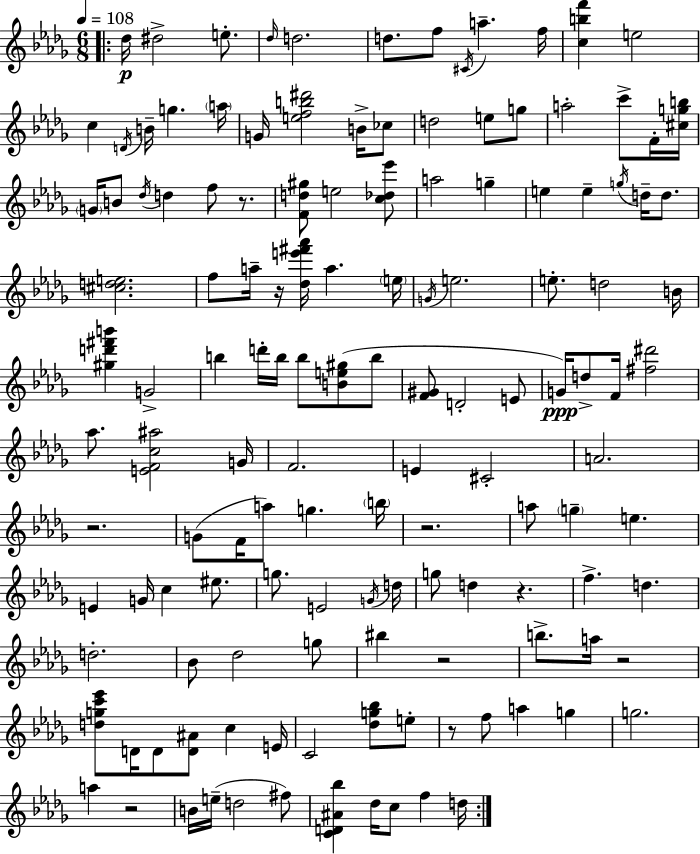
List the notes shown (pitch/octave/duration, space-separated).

Db5/s D#5/h E5/e. {Db5/s} D5/h. D5/e. F5/e {C#4/s} A5/q. F5/s [C5,B5,F6]/q E5/h C5/q {D4/s} B4/s G5/q. A5/s G4/s [E5,F5,B5,D#6]/h B4/s Cb5/e D5/h E5/e G5/e A5/h C6/e F4/s [C#5,G5,B5]/s G4/s B4/e {Db5/s} D5/q F5/e R/e. [F4,D5,G#5]/e E5/h [C5,Db5,Eb6]/e A5/h G5/q E5/q E5/q {G5/s} D5/s D5/e. [C#5,D5,E5]/h. F5/e A5/s R/s [Db5,E6,F#6,Ab6]/s A5/q. E5/s {G4/s} E5/h. E5/e. D5/h B4/s [G#5,D6,F#6,B6]/q G4/h B5/q D6/s B5/s B5/e [B4,E5,G#5]/e B5/e [F4,G#4]/e D4/h E4/e G4/s D5/e F4/s [F#5,D#6]/h Ab5/e. [E4,F4,C5,A#5]/h G4/s F4/h. E4/q C#4/h A4/h. R/h. G4/e F4/s A5/e G5/q. B5/s R/h. A5/e G5/q E5/q. E4/q G4/s C5/q E#5/e. G5/e. E4/h {G4/s} D5/s G5/e D5/q R/q. F5/q. D5/q. D5/h. Bb4/e Db5/h G5/e B#5/q R/h B5/e. A5/s R/h [D5,G5,C6,Eb6]/e D4/s D4/e [D4,A#4]/e C5/q E4/s C4/h [Db5,G5,Bb5]/e E5/e R/e F5/e A5/q G5/q G5/h. A5/q R/h B4/s E5/s D5/h F#5/e [C4,D4,A#4,Bb5]/q Db5/s C5/e F5/q D5/s